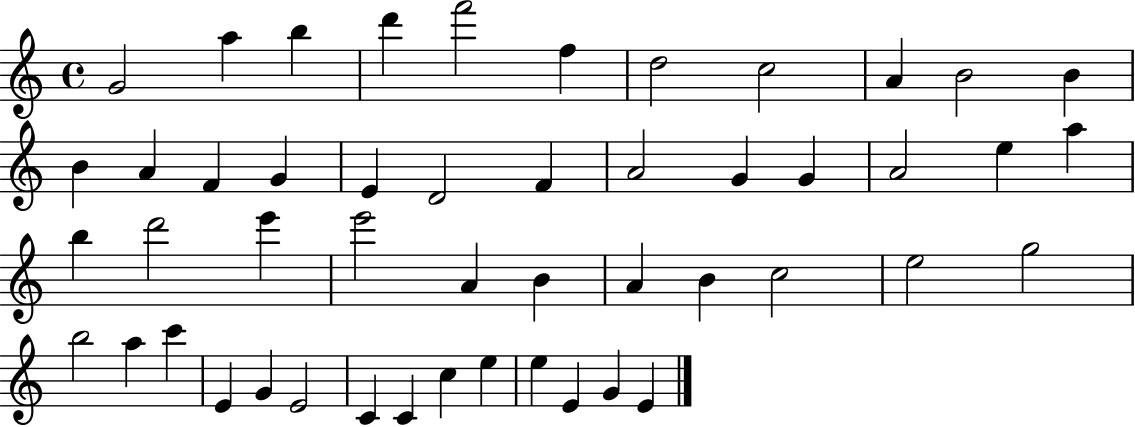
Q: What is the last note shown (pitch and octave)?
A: E4